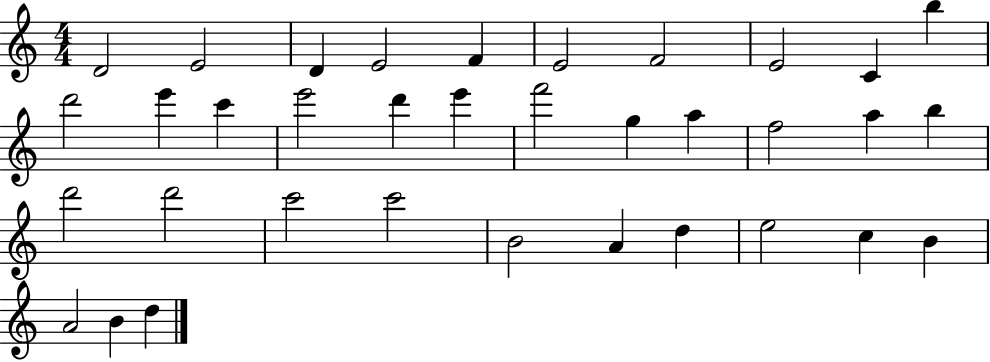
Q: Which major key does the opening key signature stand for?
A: C major